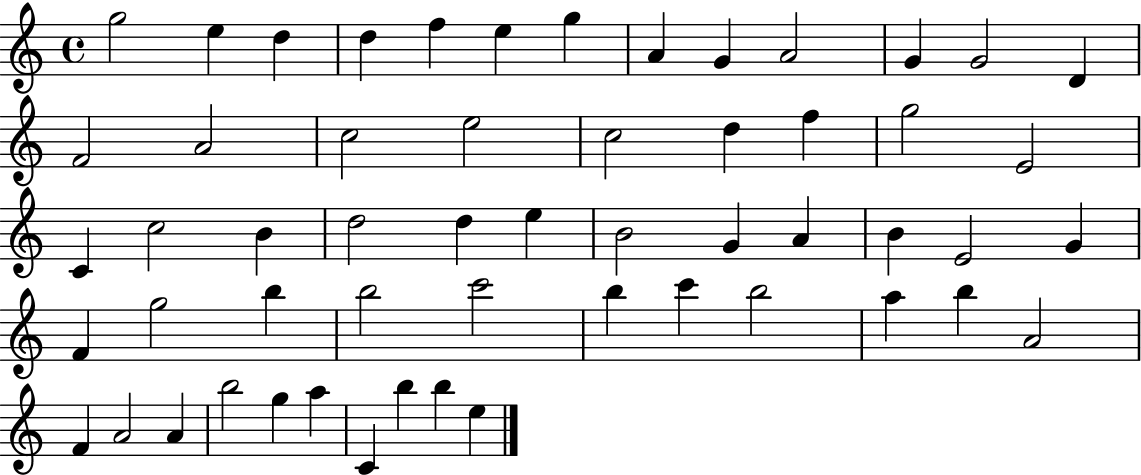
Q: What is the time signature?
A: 4/4